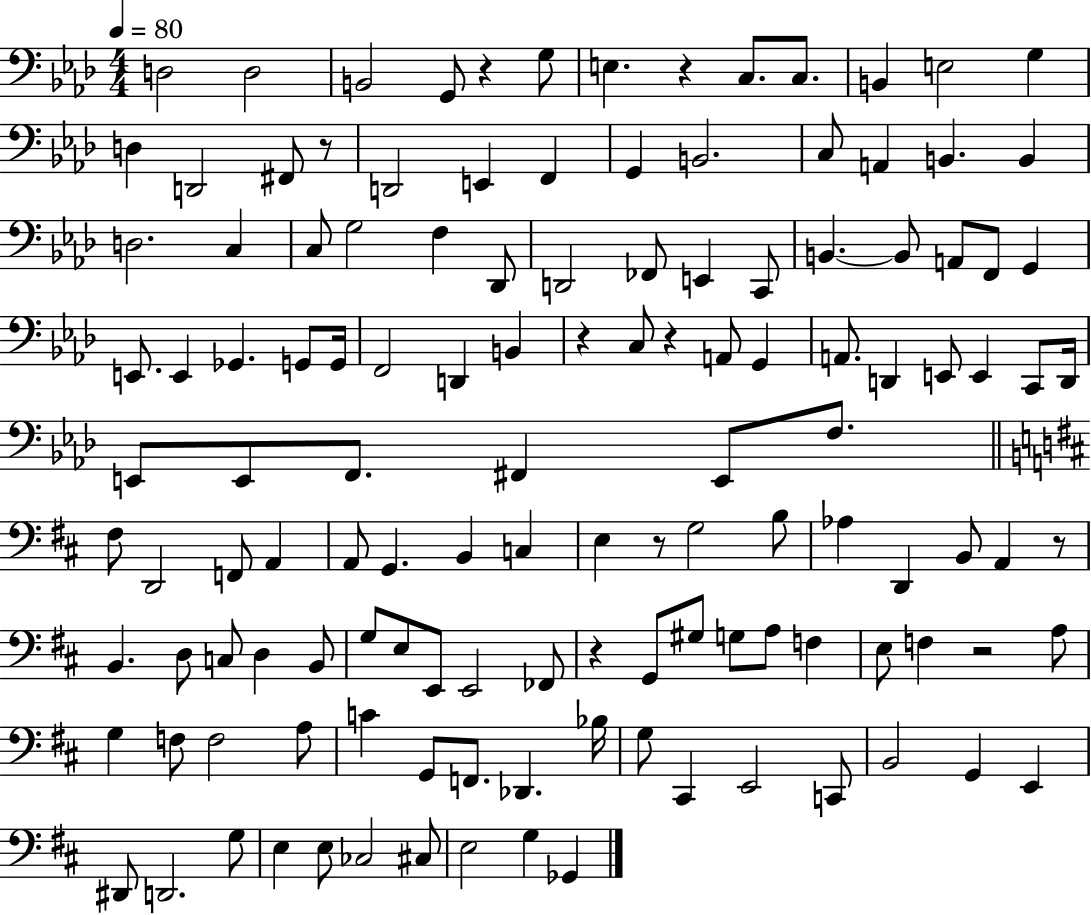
D3/h D3/h B2/h G2/e R/q G3/e E3/q. R/q C3/e. C3/e. B2/q E3/h G3/q D3/q D2/h F#2/e R/e D2/h E2/q F2/q G2/q B2/h. C3/e A2/q B2/q. B2/q D3/h. C3/q C3/e G3/h F3/q Db2/e D2/h Fb2/e E2/q C2/e B2/q. B2/e A2/e F2/e G2/q E2/e. E2/q Gb2/q. G2/e G2/s F2/h D2/q B2/q R/q C3/e R/q A2/e G2/q A2/e. D2/q E2/e E2/q C2/e D2/s E2/e E2/e F2/e. F#2/q E2/e F3/e. F#3/e D2/h F2/e A2/q A2/e G2/q. B2/q C3/q E3/q R/e G3/h B3/e Ab3/q D2/q B2/e A2/q R/e B2/q. D3/e C3/e D3/q B2/e G3/e E3/e E2/e E2/h Fb2/e R/q G2/e G#3/e G3/e A3/e F3/q E3/e F3/q R/h A3/e G3/q F3/e F3/h A3/e C4/q G2/e F2/e. Db2/q. Bb3/s G3/e C#2/q E2/h C2/e B2/h G2/q E2/q D#2/e D2/h. G3/e E3/q E3/e Cb3/h C#3/e E3/h G3/q Gb2/q